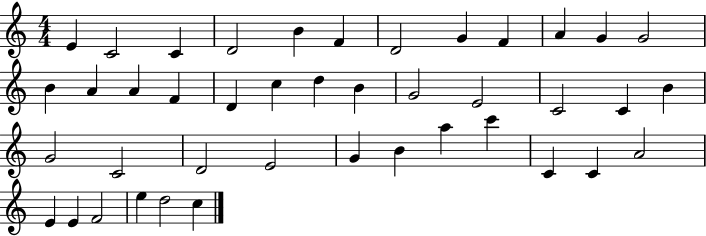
X:1
T:
M:4/4
L:1/8
K:C
E2 C4 C2 | D4 B2 F2 | D4 G2 F2 | A2 G2 G4 |
B2 A2 A2 F2 | D2 c2 d2 B2 | G4 E4 | C4 C2 B2 |
G4 C4 | D4 E4 | G2 B2 a2 c'2 | C2 C2 A4 |
E2 E2 F4 | e2 d4 c2 |]